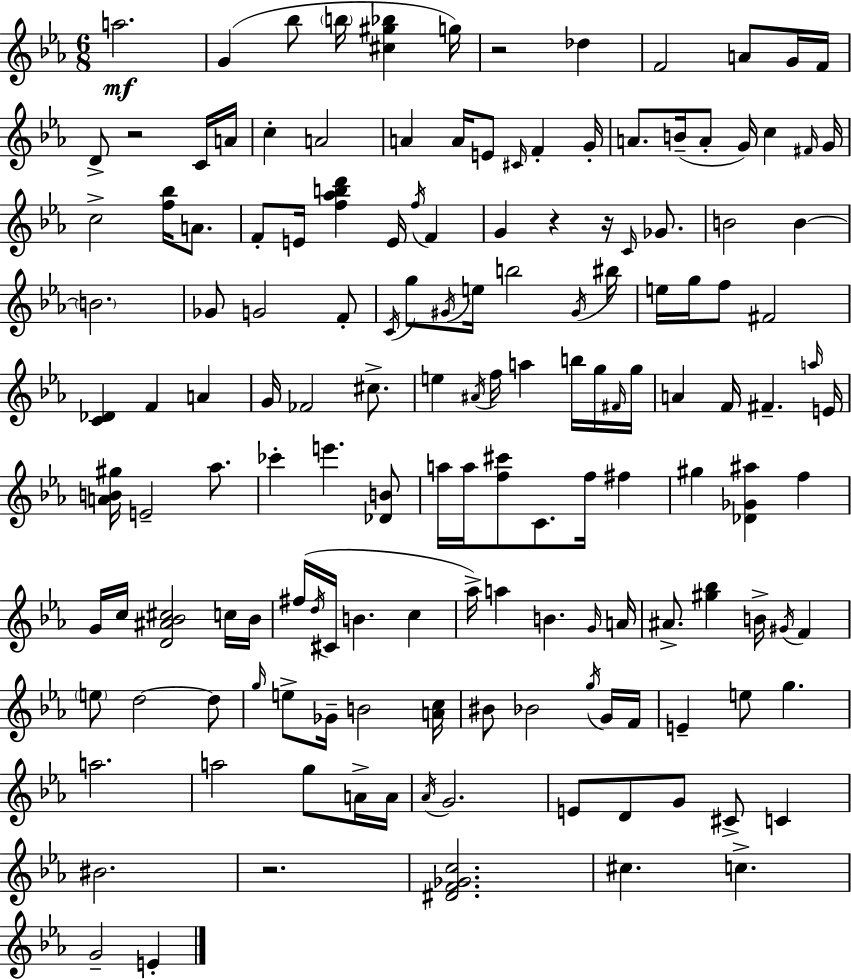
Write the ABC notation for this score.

X:1
T:
M:6/8
L:1/8
K:Cm
!mf!=a6 | (G2 b =b/2 [^c^g_b]2 =g/2) | z4 _d2 | F4 =A G/2 F/2 |
!accent!D z4 C/2 =A/2 | .c2 =A4 | =A2 =A/2 =E {^C/2} .F2 .G/2 | =A3/2 (!tenuto!=B/2 .=A G/2) c2 {^F/2} G/2 |
!accent!c4 [fb]/2 =A3/2 | .F =E/2 [fa=bd']2 =E/2 {/f/2} F2 | G2 z2 z/2 {C/2} _G3/2 | =B4 =B2- |
=B6 | _G =G4 .F | {/C/2} g {/^G/2} =e/2 =b4 {/^G/2} ^b/2 | =e/2 g/2 f ^F4 |
[C_D]2 F2 =A2 | G/2 _F4 !accent!^c3/2 | =e2 {/^A/2} f/2 =a2 =b/2 g/2 {^F/2} g/2 | =A2 F/2 !tenuto!^F3 {=a/2} =E/2 |
[=A=B^g]/2 !tenuto!=E4 _a3/2 | ._c'2 =e'3 [_D=B] | =a/2 =a/2 [f^c'] =C3/2 f/2 ^f2 | ^g2 [_D_G^a]2 f2 |
G/2 c/2 [D^AB^c]4 =c/2 B/2 | (^f/2 {/d/2} ^C/2 =B3 =c2 | !accent!a/2) =a2 =B3 {G/2} =A/2 | !accent!^A3/2 [^gb]2 !accent!=B/2 {/^G/2} F2 |
=e d4- d | {g/2} !accent!=e !tenuto!_G/2 =B4 [=Ac]/2 | ^B _B4 {/g/2} G/2 F/2 | !tenuto!=E2 =e g3 |
=a6 | =a4 g !accent!=A/2 =A/2 | {/A/2} G6 | =E D G !accent!^C =C2 |
^B6 | z6 | [^DF_Gc]6 | ^c3 !accent!=c3 |
!tenuto!G4 .=E2 |]